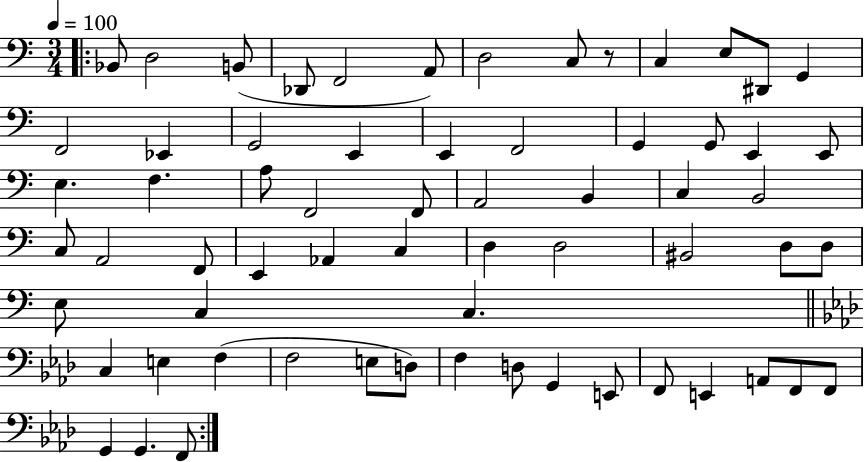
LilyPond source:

{
  \clef bass
  \numericTimeSignature
  \time 3/4
  \key c \major
  \tempo 4 = 100
  \repeat volta 2 { \bar ".|:" bes,8 d2 b,8( | des,8 f,2 a,8) | d2 c8 r8 | c4 e8 dis,8 g,4 | \break f,2 ees,4 | g,2 e,4 | e,4 f,2 | g,4 g,8 e,4 e,8 | \break e4. f4. | a8 f,2 f,8 | a,2 b,4 | c4 b,2 | \break c8 a,2 f,8 | e,4 aes,4 c4 | d4 d2 | bis,2 d8 d8 | \break e8 c4 c4. | \bar "||" \break \key aes \major c4 e4 f4( | f2 e8 d8) | f4 d8 g,4 e,8 | f,8 e,4 a,8 f,8 f,8 | \break g,4 g,4. f,8 | }
}